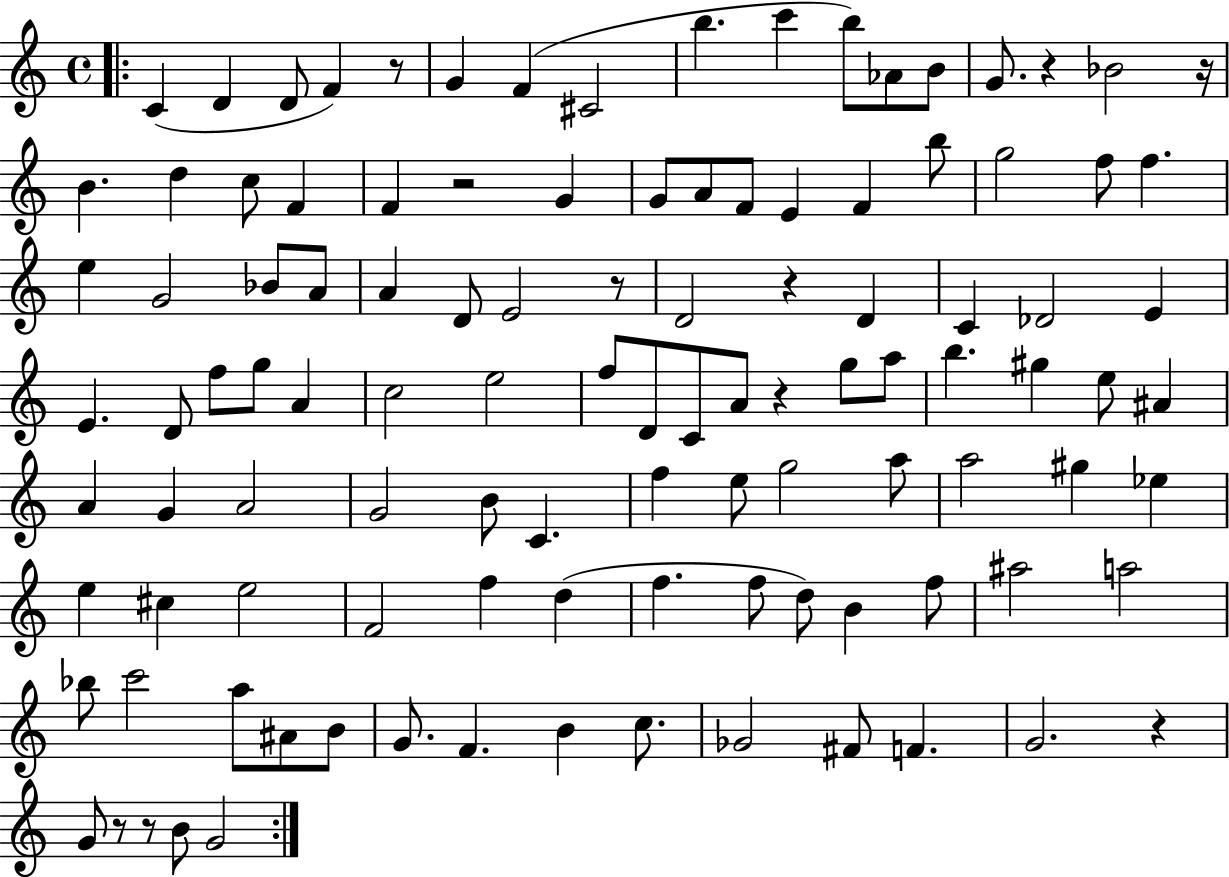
C4/q D4/q D4/e F4/q R/e G4/q F4/q C#4/h B5/q. C6/q B5/e Ab4/e B4/e G4/e. R/q Bb4/h R/s B4/q. D5/q C5/e F4/q F4/q R/h G4/q G4/e A4/e F4/e E4/q F4/q B5/e G5/h F5/e F5/q. E5/q G4/h Bb4/e A4/e A4/q D4/e E4/h R/e D4/h R/q D4/q C4/q Db4/h E4/q E4/q. D4/e F5/e G5/e A4/q C5/h E5/h F5/e D4/e C4/e A4/e R/q G5/e A5/e B5/q. G#5/q E5/e A#4/q A4/q G4/q A4/h G4/h B4/e C4/q. F5/q E5/e G5/h A5/e A5/h G#5/q Eb5/q E5/q C#5/q E5/h F4/h F5/q D5/q F5/q. F5/e D5/e B4/q F5/e A#5/h A5/h Bb5/e C6/h A5/e A#4/e B4/e G4/e. F4/q. B4/q C5/e. Gb4/h F#4/e F4/q. G4/h. R/q G4/e R/e R/e B4/e G4/h